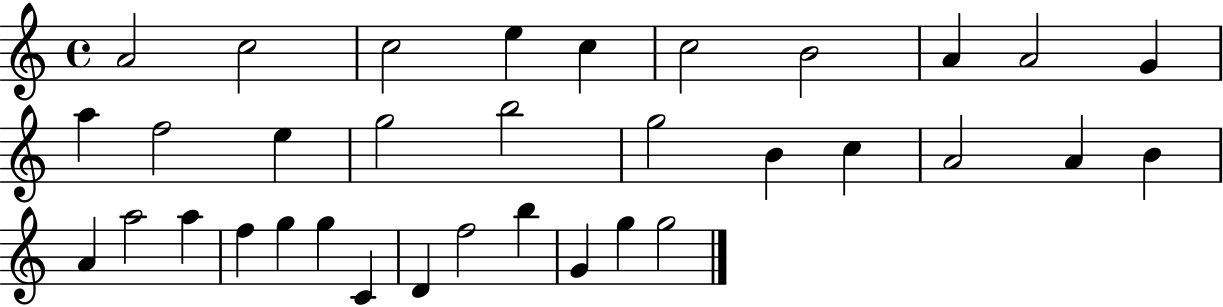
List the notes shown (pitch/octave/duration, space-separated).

A4/h C5/h C5/h E5/q C5/q C5/h B4/h A4/q A4/h G4/q A5/q F5/h E5/q G5/h B5/h G5/h B4/q C5/q A4/h A4/q B4/q A4/q A5/h A5/q F5/q G5/q G5/q C4/q D4/q F5/h B5/q G4/q G5/q G5/h